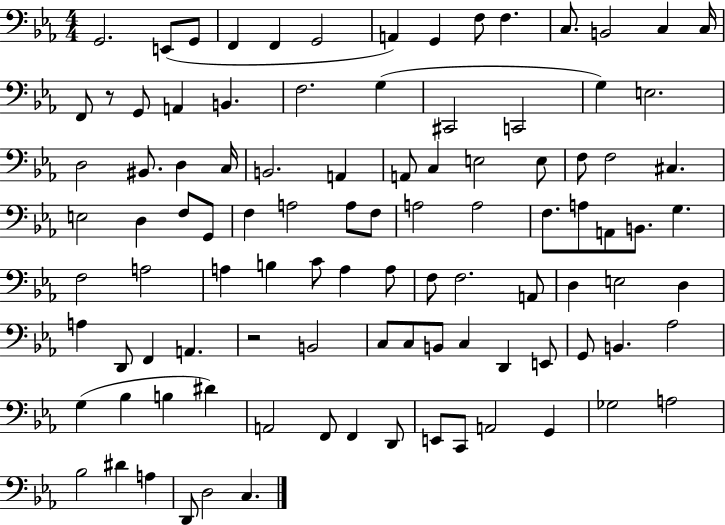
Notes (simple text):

G2/h. E2/e G2/e F2/q F2/q G2/h A2/q G2/q F3/e F3/q. C3/e. B2/h C3/q C3/s F2/e R/e G2/e A2/q B2/q. F3/h. G3/q C#2/h C2/h G3/q E3/h. D3/h B#2/e. D3/q C3/s B2/h. A2/q A2/e C3/q E3/h E3/e F3/e F3/h C#3/q. E3/h D3/q F3/e G2/e F3/q A3/h A3/e F3/e A3/h A3/h F3/e. A3/e A2/e B2/e. G3/q. F3/h A3/h A3/q B3/q C4/e A3/q A3/e F3/e F3/h. A2/e D3/q E3/h D3/q A3/q D2/e F2/q A2/q. R/h B2/h C3/e C3/e B2/e C3/q D2/q E2/e G2/e B2/q. Ab3/h G3/q Bb3/q B3/q D#4/q A2/h F2/e F2/q D2/e E2/e C2/e A2/h G2/q Gb3/h A3/h Bb3/h D#4/q A3/q D2/e D3/h C3/q.